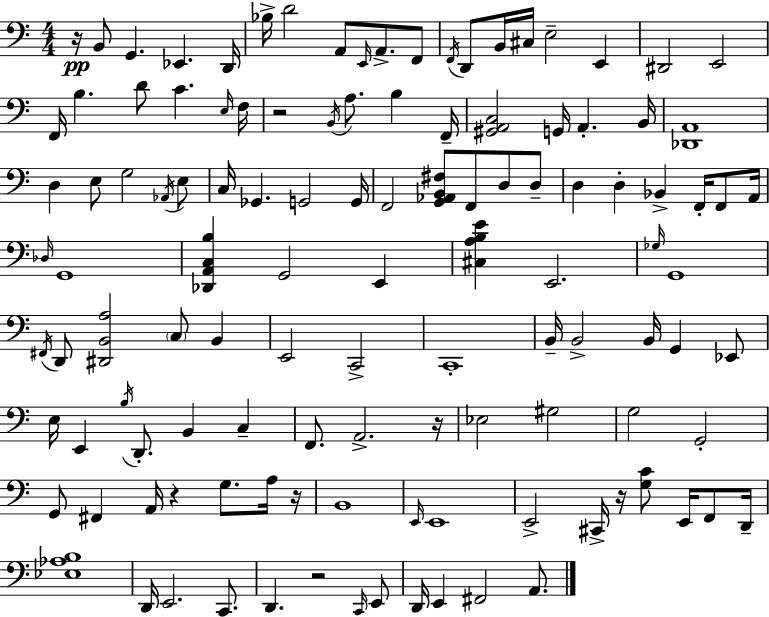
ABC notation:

X:1
T:
M:4/4
L:1/8
K:Am clef=bass
!pp!z/2 B,, G,,3 _E,,3 D,,/2 | !accent!_B,/2 D4 A,, {E,,/2} !accent!A,,3/2 F,, | {/F,,/2} D,, B,,/2 ^C,/2 !tenuto!E,4 E,,2 | ^D,,4 E,,4 |
F,,/2 B,3 D C3 {E,/2} F,/2 | z4 {/B,,/2} A,3/2 B,2 !tenuto!F,,/2 | [^G,,A,,C,]4 =G,,/2 .A,,3 B,,/2 | [_D,,A,,]8 |
D,2 E, G,4 {/_A,,/2} E, | C,/2 _G,,3 =G,,4 =G,,/2 | F,,4 [G,,_A,,B,,^F,] =F,, D, !tenuto!D, | D,2 .D,2 !accent!_B,,2 .F,,/2 F,, A,,/2 |
{_D,/2} G,,8 | [_D,,A,,C,B,]2 G,,4 E,,2 | [^C,A,B,E]2 E,,6 | {_G,/2} =G,,8 |
{/^F,,/2} D,, [^D,,B,,A,]4 C, B,,2 | E,,4 !accent!C,,4 | .C,,8 | !tenuto!B,,/2 !accent!B,,4 B,,/2 G,,2 _E,, |
E,/2 E,,2 {/B,/2} .D,,3/2 B,,2 !tenuto!C,2 | F,,3/2 !accent!A,,6 z/2 | _E,4 ^G,4 | G,4 .G,,4 |
G,, ^F,,2 A,,/2 z2 G,3/2 A,/2 z/2 | B,,8 | {E,,/2} E,,8 | !accent!E,,4 !accent!^C,,/2 z/2 [G,=C] E,,/2 F,, !tenuto!D,,/2 |
[_E,_A,B,]8 | D,,/2 E,,6 C,,3/2 | D,,3 z4 {C,,/2} E,, | D,,/2 E,,2 ^F,,4 A,,3/2 |]